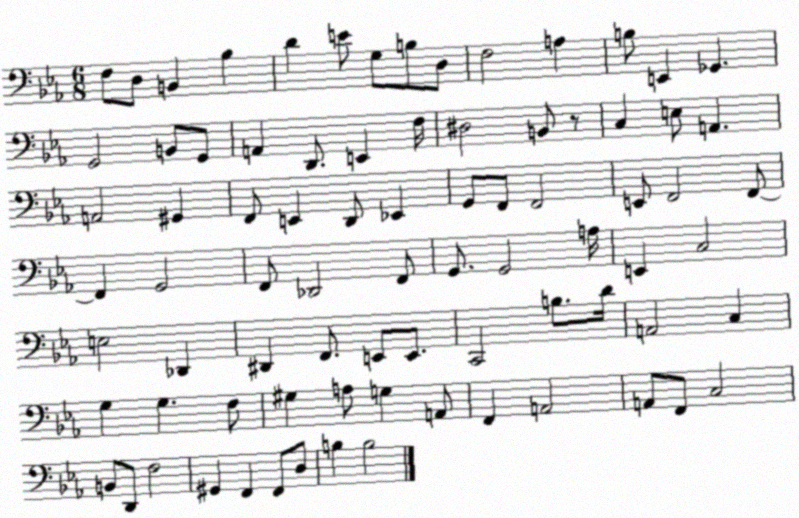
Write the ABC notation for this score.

X:1
T:
M:6/8
L:1/8
K:Eb clef=bass
F, D, =B,,2 _B,2 | D2 =E G, =B, D, | F,4 =A,2 | =B, =E,,2 _G,,3 |
G,,4 =B,, G,, | =A,,2 D,,3/2 =E,,2 F,/2 | ^D,4 =B,, z | C,2 =E, =A,,3 |
=A,,4 ^G,,2 | F,, =E,,2 D,, _E,,2 | G,, F,, F,,4 | =E,, F,,4 F,,- |
F,,2 G,,4 | F,, _D,,4 F,, | G,,3/2 G,,4 =A,/2 | =E,,2 C,4 |
=E,4 _D,,2 | ^D,,2 F,,3/2 =E,, =E,,3/2 | C,,4 =B,3/2 D/2 | =A,,4 C,2 |
G,2 G,3 F, | ^G,2 =A, =G,2 =A,, | F,,2 =A,,4 | =A,, F,, C,4 |
=B,, D,, F,4 | ^G,,2 F,,2 F,, D, | =B,2 =B,4 |]